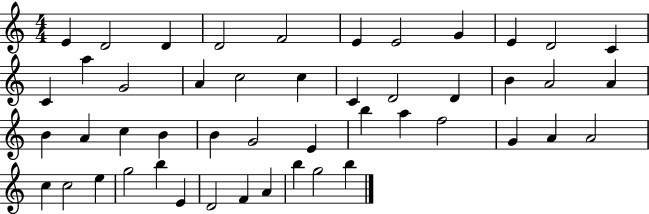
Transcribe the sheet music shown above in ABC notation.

X:1
T:
M:4/4
L:1/8
K:C
E2 D4 D2 | D4 F4 | E2 E4 G2 | E2 D4 C2 |
C2 a2 G4 | A2 c4 c2 | C2 D4 D2 | B2 A4 A2 |
B2 A2 c2 B2 | B2 G4 E2 | b2 a2 f4 | G2 A2 A4 |
c2 c4 e2 | g4 b2 E2 | D4 F2 A2 | b2 g4 b2 |]